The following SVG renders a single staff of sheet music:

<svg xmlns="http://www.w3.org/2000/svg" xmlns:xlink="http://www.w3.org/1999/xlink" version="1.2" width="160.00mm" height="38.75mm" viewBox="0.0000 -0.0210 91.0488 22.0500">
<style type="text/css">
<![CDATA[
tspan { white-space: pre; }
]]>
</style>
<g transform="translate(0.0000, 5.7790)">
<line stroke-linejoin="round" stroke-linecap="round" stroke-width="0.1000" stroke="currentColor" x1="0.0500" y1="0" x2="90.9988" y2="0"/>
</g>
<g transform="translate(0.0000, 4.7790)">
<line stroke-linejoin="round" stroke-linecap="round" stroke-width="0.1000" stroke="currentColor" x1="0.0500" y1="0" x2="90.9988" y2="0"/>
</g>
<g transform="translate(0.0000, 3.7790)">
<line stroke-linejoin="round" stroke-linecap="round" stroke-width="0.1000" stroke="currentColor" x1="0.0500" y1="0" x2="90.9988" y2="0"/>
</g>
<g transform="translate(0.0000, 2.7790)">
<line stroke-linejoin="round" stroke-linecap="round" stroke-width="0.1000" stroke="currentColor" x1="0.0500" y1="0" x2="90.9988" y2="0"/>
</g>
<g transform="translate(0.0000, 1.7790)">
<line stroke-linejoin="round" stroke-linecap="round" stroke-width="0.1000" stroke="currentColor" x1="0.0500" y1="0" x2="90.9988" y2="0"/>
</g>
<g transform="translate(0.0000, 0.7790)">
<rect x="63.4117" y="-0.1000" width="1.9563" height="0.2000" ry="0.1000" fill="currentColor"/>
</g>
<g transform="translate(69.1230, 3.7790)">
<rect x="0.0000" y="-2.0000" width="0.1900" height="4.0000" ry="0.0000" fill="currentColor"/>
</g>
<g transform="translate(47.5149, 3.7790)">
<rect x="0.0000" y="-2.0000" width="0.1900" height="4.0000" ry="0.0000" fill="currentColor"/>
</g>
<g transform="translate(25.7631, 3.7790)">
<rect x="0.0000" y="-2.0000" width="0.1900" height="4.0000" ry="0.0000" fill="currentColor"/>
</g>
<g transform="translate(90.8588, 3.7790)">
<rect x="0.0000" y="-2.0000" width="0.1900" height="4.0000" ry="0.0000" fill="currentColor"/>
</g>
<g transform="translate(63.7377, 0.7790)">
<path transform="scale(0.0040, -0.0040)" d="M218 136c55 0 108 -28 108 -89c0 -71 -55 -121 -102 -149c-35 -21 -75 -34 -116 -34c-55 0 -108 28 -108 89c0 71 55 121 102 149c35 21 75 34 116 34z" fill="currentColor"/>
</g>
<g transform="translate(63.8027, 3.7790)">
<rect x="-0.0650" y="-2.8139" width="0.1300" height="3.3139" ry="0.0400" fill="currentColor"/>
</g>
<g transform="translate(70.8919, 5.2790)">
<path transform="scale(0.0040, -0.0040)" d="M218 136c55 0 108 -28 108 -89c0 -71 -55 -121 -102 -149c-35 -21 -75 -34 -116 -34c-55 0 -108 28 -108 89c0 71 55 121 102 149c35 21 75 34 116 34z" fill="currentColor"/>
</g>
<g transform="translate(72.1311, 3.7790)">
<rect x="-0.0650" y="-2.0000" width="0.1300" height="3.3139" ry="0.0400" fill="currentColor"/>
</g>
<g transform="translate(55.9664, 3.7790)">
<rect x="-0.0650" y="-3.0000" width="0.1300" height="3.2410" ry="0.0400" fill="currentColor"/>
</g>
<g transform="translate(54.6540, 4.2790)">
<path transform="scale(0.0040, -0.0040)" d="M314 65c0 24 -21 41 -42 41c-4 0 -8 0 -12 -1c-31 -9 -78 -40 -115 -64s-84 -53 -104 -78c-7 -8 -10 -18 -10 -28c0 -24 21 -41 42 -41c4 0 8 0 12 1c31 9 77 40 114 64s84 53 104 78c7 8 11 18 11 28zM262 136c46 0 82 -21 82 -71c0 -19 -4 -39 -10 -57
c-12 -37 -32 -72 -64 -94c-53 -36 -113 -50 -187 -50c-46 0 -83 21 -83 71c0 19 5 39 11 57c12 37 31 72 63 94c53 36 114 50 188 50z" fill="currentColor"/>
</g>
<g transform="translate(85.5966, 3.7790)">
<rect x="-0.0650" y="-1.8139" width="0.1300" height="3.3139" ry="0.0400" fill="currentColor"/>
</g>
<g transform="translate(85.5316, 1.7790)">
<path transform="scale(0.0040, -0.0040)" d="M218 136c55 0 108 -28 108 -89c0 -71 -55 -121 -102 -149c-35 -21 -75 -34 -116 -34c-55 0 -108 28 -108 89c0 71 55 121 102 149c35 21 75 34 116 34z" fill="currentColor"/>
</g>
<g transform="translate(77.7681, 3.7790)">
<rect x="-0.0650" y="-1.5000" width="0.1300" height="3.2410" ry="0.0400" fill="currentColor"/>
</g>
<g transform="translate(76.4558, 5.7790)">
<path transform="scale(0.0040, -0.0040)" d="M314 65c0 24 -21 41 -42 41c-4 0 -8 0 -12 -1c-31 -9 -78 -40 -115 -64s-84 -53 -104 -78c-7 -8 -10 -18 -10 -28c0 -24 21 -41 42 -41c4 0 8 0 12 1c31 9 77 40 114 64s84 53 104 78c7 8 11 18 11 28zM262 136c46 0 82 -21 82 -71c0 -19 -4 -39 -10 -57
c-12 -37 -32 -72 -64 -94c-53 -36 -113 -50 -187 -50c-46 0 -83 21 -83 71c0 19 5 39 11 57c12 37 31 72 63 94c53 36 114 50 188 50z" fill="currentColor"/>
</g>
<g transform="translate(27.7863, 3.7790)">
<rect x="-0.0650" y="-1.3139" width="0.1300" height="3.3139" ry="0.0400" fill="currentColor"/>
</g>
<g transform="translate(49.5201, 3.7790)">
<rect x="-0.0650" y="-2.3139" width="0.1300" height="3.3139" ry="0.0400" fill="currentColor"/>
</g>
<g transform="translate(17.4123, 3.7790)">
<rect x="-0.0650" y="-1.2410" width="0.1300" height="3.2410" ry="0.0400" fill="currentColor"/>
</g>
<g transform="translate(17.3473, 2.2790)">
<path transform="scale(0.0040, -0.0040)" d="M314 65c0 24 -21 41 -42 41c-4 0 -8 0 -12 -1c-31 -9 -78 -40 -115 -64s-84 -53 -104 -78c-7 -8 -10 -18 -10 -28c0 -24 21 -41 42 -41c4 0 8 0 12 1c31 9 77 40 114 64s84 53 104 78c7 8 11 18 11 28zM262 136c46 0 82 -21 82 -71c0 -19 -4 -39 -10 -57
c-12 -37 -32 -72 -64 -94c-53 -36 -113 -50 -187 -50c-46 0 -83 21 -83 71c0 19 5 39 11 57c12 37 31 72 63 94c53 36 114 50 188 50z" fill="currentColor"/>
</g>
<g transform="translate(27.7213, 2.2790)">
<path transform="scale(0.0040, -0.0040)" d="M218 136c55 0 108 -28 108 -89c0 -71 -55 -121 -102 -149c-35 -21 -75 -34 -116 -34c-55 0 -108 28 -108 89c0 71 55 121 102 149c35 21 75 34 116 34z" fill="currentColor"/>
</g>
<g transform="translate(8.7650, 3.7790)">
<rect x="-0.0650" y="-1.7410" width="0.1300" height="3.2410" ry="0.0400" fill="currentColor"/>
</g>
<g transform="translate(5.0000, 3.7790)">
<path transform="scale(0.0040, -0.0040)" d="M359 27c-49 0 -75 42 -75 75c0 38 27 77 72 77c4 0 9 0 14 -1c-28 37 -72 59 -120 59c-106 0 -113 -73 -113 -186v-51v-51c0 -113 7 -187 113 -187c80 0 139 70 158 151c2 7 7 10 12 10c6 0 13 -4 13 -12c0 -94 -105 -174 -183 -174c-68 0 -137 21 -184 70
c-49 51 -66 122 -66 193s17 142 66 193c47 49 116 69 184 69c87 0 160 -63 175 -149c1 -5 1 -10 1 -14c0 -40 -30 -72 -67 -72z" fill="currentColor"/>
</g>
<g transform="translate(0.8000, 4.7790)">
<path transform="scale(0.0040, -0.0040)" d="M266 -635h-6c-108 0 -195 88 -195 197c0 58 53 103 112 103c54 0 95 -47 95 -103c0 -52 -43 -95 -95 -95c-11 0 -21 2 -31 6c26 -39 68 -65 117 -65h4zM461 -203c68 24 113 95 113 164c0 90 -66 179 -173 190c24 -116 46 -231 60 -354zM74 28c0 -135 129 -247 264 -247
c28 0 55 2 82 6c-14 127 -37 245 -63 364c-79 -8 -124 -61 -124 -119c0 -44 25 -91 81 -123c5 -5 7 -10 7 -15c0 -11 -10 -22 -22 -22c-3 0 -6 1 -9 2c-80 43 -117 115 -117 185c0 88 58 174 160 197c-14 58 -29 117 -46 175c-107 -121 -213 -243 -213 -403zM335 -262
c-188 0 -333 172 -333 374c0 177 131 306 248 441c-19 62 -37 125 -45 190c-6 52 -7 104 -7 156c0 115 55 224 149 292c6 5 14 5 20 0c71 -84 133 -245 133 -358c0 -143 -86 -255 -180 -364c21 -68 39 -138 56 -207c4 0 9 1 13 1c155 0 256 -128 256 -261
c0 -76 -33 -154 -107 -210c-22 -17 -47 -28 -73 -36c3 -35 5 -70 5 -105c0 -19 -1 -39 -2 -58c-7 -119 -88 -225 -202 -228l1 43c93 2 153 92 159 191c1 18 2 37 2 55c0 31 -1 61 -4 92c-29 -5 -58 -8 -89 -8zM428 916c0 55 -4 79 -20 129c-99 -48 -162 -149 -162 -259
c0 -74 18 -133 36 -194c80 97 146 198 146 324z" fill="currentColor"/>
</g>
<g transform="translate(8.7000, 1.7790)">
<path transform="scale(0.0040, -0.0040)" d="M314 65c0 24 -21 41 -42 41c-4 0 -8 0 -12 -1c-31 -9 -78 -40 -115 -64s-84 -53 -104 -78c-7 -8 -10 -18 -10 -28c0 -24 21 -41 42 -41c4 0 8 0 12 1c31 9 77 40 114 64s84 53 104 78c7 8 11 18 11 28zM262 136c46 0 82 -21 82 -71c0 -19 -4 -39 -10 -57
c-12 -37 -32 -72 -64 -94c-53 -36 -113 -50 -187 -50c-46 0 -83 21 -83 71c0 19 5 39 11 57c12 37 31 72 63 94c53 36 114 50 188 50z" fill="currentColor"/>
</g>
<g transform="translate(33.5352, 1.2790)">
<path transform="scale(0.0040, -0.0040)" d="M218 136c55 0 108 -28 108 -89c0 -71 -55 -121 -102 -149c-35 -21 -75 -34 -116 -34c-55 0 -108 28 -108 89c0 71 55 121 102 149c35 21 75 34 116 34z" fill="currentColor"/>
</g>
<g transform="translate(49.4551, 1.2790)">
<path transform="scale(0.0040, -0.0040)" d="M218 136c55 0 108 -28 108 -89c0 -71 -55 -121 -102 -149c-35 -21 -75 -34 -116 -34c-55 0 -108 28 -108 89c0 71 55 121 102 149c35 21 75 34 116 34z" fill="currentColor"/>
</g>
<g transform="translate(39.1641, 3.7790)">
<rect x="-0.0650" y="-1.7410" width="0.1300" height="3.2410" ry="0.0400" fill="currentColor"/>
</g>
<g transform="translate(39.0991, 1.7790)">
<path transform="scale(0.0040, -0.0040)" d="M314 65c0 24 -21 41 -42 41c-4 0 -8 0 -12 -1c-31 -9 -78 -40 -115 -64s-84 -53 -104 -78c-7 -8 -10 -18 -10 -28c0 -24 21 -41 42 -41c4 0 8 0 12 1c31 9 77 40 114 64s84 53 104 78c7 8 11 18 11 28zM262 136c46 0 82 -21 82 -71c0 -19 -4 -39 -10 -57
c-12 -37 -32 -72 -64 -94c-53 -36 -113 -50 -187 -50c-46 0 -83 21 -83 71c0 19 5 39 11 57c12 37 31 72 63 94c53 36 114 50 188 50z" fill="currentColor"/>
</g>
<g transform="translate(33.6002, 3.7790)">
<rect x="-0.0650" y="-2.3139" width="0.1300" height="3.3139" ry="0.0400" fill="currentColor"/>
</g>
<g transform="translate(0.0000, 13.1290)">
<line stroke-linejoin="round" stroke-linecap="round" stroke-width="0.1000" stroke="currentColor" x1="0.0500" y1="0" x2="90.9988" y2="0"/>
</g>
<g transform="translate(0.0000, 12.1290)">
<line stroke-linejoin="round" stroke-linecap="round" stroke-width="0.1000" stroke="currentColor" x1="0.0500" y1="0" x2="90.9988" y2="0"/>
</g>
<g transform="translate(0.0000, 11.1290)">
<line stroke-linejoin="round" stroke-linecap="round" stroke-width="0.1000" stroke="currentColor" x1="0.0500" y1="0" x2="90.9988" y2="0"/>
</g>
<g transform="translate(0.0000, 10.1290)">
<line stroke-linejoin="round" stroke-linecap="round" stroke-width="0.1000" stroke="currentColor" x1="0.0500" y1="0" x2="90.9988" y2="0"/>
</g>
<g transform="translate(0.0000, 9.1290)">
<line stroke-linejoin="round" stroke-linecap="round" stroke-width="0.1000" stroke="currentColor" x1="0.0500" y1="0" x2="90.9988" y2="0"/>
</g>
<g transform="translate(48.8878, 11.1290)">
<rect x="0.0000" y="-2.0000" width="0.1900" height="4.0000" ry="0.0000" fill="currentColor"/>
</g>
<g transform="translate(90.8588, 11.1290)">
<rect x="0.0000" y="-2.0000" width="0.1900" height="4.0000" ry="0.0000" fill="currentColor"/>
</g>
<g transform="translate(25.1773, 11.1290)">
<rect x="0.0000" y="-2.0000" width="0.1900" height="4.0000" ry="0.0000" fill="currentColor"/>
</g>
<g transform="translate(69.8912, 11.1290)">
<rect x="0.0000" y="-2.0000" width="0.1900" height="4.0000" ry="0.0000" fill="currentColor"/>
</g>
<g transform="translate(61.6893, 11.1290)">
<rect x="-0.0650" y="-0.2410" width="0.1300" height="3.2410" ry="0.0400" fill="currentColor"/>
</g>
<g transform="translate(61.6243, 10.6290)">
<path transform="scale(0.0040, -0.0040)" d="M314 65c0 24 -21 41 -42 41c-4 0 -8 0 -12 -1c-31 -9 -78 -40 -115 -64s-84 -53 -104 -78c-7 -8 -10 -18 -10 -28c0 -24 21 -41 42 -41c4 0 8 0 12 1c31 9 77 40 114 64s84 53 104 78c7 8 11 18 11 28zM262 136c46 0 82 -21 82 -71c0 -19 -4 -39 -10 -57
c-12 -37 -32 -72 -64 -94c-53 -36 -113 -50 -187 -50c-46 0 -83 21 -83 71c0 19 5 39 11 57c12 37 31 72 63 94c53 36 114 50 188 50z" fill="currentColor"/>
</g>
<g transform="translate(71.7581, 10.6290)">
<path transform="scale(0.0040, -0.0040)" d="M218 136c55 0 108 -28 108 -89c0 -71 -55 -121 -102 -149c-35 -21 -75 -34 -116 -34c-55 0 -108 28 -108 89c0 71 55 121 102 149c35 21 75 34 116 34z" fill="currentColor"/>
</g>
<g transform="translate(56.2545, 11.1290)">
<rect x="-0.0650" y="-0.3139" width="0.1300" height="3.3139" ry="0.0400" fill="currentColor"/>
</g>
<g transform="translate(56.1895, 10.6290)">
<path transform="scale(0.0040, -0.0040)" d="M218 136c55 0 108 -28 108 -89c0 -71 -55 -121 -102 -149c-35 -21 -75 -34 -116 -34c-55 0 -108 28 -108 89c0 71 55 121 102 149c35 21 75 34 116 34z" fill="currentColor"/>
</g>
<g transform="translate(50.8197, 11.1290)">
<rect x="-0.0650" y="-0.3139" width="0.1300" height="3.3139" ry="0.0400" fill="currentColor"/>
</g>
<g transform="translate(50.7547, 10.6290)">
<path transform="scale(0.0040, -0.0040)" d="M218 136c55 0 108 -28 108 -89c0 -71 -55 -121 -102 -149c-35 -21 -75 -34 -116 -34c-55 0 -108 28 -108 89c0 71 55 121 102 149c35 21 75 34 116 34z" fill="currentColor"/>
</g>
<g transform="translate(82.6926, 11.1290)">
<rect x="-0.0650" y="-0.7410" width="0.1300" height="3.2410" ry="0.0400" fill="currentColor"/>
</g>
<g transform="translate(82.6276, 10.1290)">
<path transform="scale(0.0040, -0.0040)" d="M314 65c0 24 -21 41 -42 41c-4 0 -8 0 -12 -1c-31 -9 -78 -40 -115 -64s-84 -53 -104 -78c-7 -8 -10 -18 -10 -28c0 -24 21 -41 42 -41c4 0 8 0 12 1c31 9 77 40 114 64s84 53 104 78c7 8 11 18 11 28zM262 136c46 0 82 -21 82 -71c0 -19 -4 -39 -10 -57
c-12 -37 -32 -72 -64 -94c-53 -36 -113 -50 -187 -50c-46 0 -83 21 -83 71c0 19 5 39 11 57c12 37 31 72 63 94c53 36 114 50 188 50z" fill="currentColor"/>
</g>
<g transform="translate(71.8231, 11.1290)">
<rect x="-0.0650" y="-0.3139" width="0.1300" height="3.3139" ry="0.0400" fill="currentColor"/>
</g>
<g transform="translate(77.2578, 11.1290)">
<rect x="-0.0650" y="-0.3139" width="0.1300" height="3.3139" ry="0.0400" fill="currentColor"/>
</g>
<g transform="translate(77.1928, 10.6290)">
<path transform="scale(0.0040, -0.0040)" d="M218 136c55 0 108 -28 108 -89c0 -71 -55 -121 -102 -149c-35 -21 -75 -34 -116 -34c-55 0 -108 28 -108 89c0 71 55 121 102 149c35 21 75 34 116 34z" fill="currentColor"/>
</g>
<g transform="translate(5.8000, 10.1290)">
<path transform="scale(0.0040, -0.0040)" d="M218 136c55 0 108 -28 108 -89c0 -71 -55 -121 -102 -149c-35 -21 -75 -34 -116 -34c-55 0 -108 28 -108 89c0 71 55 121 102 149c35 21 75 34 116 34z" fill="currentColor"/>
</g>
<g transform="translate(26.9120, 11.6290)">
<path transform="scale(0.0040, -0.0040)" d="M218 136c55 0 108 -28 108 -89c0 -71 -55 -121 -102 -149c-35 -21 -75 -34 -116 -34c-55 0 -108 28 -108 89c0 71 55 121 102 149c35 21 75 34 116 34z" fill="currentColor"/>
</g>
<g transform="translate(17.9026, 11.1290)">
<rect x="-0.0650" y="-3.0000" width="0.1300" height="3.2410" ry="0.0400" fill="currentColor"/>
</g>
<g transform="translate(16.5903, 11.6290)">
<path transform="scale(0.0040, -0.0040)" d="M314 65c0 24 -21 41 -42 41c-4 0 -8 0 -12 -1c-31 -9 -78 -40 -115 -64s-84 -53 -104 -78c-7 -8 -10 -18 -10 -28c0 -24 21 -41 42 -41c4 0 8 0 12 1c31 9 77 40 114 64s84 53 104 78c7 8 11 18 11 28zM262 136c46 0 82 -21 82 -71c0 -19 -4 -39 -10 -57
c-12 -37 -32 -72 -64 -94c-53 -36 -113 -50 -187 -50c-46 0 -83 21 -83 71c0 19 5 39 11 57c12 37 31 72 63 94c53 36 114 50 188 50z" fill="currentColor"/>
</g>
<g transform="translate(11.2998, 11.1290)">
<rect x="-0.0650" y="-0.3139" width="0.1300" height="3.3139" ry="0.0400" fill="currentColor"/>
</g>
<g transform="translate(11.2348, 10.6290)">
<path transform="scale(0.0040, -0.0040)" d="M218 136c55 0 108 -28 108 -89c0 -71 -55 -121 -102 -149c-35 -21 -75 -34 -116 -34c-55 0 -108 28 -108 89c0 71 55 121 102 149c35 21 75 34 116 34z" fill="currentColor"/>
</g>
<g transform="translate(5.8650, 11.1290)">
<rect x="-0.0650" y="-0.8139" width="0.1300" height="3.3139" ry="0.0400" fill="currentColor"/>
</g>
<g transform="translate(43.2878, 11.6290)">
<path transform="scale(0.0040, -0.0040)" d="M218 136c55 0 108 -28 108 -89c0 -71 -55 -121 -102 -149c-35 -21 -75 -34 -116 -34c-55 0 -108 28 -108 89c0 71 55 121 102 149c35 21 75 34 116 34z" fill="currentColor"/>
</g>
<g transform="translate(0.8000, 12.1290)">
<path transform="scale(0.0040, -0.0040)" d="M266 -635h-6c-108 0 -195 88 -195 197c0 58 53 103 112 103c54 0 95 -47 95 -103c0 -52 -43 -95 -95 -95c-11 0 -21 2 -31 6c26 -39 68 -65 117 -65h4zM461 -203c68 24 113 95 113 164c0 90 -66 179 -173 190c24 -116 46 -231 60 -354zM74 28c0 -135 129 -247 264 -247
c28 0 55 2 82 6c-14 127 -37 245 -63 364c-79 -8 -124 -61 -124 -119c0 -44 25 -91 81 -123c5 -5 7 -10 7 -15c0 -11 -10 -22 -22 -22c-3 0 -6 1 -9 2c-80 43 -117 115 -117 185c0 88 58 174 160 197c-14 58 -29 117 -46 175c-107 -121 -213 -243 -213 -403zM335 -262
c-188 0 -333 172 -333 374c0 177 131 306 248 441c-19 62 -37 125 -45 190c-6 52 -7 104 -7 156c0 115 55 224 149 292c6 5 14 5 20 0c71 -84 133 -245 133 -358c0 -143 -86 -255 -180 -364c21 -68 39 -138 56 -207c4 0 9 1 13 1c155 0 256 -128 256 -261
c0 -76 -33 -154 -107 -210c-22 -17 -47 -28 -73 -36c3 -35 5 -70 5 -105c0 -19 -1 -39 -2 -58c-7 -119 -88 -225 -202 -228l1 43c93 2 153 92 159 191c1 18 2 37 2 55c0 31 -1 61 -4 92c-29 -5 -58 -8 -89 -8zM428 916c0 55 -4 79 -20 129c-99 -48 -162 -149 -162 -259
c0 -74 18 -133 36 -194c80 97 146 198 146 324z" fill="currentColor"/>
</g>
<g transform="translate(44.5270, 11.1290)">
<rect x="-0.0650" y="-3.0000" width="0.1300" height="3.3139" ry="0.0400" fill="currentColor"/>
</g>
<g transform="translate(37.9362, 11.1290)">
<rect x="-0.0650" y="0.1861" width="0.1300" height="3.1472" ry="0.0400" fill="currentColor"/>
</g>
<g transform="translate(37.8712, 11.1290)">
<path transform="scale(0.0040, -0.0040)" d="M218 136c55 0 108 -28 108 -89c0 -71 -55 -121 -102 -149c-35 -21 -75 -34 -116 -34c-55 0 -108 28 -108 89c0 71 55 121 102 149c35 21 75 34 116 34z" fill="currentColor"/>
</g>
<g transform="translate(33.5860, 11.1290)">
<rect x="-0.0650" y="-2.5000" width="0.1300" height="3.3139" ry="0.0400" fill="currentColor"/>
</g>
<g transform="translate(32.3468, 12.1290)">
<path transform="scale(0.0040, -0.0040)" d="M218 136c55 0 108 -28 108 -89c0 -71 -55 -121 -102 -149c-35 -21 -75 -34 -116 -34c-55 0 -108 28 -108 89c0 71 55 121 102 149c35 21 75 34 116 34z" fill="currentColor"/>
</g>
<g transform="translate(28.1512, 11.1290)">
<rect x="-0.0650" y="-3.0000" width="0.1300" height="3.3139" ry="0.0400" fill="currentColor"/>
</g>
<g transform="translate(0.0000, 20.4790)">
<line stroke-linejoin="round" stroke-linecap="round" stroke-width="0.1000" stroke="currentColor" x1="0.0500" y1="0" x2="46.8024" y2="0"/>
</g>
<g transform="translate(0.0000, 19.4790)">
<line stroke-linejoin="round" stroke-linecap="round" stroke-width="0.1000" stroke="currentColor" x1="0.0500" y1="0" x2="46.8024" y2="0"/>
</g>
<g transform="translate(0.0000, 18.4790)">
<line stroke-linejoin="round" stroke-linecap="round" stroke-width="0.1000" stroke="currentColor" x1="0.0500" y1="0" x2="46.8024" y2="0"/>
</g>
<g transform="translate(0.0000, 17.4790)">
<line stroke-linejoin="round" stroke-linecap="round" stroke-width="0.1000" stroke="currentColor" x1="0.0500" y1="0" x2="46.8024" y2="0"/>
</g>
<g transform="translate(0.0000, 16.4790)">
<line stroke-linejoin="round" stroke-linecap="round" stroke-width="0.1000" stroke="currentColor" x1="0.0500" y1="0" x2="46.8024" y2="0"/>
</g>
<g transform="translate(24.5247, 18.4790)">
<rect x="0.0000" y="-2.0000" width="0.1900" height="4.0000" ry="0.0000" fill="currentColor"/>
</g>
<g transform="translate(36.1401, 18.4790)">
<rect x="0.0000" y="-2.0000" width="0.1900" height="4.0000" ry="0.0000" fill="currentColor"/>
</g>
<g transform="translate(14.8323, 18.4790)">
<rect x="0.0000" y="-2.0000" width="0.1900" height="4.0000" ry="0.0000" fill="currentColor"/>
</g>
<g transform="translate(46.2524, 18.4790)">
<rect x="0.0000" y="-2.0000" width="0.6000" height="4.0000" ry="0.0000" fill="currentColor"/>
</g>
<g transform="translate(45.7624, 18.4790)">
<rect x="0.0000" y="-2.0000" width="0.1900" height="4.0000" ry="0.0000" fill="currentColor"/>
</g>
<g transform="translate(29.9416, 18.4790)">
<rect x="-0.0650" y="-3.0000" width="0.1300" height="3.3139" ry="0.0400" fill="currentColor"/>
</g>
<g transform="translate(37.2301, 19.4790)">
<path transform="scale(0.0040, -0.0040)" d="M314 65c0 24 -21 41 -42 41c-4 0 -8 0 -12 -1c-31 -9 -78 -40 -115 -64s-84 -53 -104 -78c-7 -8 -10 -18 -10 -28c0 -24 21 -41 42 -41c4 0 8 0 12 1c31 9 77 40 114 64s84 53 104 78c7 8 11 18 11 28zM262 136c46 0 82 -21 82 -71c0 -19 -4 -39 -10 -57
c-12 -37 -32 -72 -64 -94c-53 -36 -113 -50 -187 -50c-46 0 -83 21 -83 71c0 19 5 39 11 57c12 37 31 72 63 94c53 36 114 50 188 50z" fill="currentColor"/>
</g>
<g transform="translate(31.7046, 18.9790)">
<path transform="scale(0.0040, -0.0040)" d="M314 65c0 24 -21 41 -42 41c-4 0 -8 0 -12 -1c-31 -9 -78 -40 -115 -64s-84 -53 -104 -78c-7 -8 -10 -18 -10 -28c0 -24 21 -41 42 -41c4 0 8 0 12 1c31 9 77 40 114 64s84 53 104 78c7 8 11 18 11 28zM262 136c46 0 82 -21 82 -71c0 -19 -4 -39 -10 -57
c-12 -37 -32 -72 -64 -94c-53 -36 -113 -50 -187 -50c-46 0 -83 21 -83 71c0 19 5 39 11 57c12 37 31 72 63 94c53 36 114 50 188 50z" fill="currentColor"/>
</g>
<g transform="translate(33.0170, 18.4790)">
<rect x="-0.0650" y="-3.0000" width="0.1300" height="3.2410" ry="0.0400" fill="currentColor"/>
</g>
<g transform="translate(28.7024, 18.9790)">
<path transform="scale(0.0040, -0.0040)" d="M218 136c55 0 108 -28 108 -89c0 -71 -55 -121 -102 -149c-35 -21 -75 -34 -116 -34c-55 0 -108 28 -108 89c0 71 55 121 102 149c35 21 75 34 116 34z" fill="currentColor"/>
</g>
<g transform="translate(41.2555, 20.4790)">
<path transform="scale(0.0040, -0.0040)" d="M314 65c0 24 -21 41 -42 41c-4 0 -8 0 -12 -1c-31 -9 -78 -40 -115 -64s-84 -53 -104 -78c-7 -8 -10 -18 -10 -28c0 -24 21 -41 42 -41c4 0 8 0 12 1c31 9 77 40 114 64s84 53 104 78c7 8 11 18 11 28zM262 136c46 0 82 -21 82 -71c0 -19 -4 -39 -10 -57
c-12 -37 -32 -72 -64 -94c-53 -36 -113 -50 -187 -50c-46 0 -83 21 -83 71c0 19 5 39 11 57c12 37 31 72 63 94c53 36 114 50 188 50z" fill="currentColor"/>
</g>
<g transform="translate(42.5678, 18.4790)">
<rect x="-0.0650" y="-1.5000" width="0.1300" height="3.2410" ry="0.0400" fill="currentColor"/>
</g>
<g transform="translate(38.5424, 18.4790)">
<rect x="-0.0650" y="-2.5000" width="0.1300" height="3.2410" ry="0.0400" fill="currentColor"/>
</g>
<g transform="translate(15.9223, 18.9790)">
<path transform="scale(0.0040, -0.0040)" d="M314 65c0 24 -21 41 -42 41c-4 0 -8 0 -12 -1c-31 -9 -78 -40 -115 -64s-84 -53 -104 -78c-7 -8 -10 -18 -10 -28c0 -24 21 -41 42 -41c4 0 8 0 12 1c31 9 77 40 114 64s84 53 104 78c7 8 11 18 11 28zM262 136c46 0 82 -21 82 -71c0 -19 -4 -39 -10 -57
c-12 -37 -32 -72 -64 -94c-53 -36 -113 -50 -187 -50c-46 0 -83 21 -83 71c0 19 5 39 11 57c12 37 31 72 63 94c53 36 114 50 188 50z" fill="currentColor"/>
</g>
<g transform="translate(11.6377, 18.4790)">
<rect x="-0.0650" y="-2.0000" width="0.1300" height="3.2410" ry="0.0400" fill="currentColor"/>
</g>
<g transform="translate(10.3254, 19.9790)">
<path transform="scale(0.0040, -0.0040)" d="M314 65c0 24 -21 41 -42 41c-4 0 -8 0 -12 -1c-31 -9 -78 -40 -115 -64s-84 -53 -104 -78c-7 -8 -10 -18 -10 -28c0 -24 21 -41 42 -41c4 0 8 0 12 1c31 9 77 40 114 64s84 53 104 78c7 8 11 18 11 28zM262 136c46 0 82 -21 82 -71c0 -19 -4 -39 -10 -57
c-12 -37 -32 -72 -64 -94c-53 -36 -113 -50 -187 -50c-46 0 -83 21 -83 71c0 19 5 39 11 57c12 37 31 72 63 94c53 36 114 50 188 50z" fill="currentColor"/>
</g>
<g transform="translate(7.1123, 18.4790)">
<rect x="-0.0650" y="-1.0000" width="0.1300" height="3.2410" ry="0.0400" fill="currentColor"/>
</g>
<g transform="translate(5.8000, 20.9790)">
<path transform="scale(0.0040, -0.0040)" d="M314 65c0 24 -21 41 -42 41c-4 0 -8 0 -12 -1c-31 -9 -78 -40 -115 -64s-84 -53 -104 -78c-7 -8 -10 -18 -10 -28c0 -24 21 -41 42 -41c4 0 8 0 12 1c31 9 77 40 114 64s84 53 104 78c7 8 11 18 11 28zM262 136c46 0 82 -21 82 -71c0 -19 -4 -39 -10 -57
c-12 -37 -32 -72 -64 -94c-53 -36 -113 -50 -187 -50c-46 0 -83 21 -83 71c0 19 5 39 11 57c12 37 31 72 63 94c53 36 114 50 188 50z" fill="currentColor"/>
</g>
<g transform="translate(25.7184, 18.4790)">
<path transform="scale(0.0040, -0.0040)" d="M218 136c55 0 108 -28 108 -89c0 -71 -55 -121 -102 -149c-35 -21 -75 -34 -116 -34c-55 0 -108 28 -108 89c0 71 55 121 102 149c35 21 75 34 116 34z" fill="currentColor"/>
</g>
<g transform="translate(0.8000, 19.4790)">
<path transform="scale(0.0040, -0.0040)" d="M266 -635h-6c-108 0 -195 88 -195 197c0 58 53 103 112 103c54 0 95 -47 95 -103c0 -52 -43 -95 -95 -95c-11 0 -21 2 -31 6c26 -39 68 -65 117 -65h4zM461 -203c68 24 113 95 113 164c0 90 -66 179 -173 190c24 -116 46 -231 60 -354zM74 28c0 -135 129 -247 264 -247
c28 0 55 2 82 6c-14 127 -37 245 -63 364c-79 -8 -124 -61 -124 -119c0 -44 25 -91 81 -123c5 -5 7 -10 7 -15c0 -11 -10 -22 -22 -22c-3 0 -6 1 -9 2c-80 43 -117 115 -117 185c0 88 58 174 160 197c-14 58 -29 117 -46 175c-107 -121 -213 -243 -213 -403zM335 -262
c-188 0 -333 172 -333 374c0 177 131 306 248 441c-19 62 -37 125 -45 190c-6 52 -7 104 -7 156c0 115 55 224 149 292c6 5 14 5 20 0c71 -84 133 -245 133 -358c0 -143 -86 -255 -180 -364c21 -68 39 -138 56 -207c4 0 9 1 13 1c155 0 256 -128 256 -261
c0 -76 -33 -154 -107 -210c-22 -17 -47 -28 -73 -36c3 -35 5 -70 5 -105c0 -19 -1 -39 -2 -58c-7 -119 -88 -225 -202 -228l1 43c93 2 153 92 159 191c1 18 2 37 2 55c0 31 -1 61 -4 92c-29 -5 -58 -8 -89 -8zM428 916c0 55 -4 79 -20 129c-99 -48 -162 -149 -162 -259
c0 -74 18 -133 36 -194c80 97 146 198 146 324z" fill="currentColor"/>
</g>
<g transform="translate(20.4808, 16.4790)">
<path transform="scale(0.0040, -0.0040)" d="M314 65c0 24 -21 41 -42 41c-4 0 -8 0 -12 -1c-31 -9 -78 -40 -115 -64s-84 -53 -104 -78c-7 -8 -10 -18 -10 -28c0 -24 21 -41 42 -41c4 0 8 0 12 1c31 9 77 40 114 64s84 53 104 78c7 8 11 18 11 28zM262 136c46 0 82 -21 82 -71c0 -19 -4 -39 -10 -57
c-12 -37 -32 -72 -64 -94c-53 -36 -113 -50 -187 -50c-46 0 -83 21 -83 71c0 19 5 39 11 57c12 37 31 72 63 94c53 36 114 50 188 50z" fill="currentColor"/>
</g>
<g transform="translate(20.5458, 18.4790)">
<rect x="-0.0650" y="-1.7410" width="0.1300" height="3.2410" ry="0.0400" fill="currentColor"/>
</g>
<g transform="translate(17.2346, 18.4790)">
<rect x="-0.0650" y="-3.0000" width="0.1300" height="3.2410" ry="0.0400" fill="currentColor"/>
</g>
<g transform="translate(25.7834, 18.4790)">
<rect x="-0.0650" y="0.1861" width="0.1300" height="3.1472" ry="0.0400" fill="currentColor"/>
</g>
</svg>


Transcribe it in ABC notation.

X:1
T:
M:C
L:1/8
K:C
f4 e4 | e2 g2 f4 | g2 A4 a2 | F2 E4 f2 |
d2 c2 A4 | A2 G2 B2 A2 | c2 c2 c4 | c2 c2 d4 |
D4 F4 | A4 f4 | B2 A2 A4 | G4 E4 |]